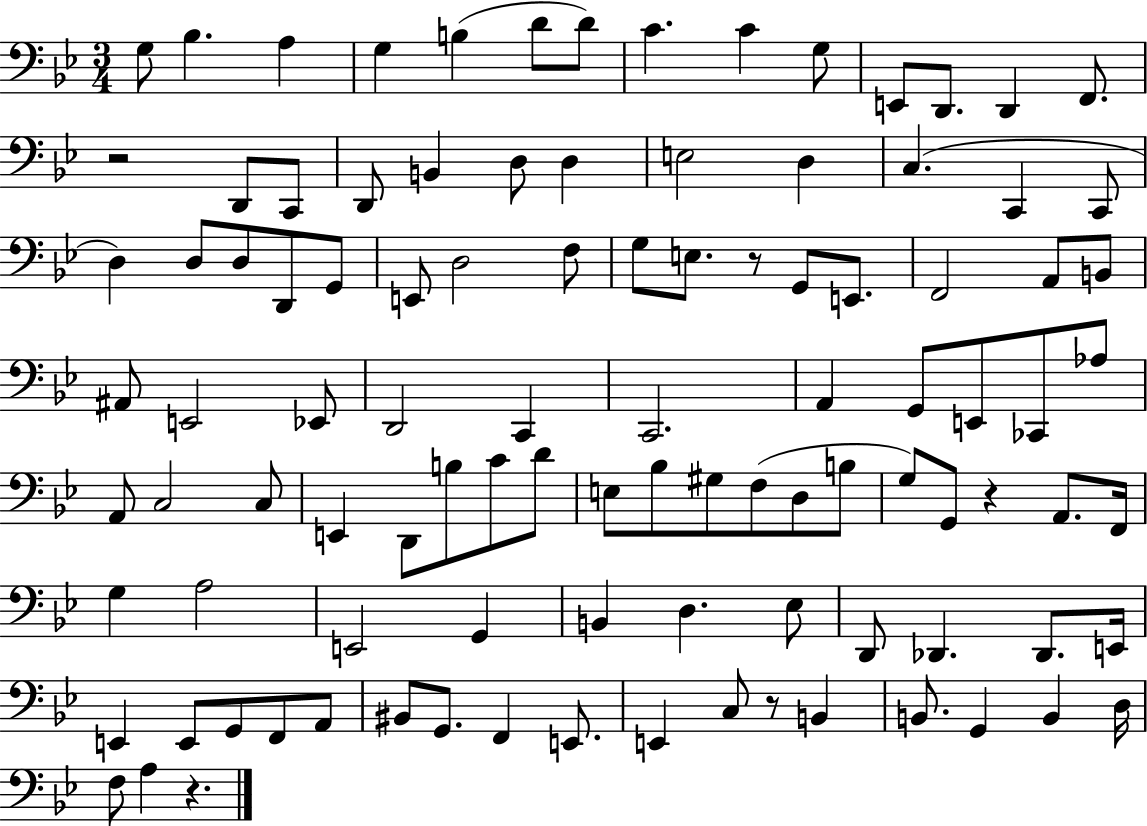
{
  \clef bass
  \numericTimeSignature
  \time 3/4
  \key bes \major
  g8 bes4. a4 | g4 b4( d'8 d'8) | c'4. c'4 g8 | e,8 d,8. d,4 f,8. | \break r2 d,8 c,8 | d,8 b,4 d8 d4 | e2 d4 | c4.( c,4 c,8 | \break d4) d8 d8 d,8 g,8 | e,8 d2 f8 | g8 e8. r8 g,8 e,8. | f,2 a,8 b,8 | \break ais,8 e,2 ees,8 | d,2 c,4 | c,2. | a,4 g,8 e,8 ces,8 aes8 | \break a,8 c2 c8 | e,4 d,8 b8 c'8 d'8 | e8 bes8 gis8 f8( d8 b8 | g8) g,8 r4 a,8. f,16 | \break g4 a2 | e,2 g,4 | b,4 d4. ees8 | d,8 des,4. des,8. e,16 | \break e,4 e,8 g,8 f,8 a,8 | bis,8 g,8. f,4 e,8. | e,4 c8 r8 b,4 | b,8. g,4 b,4 d16 | \break f8 a4 r4. | \bar "|."
}